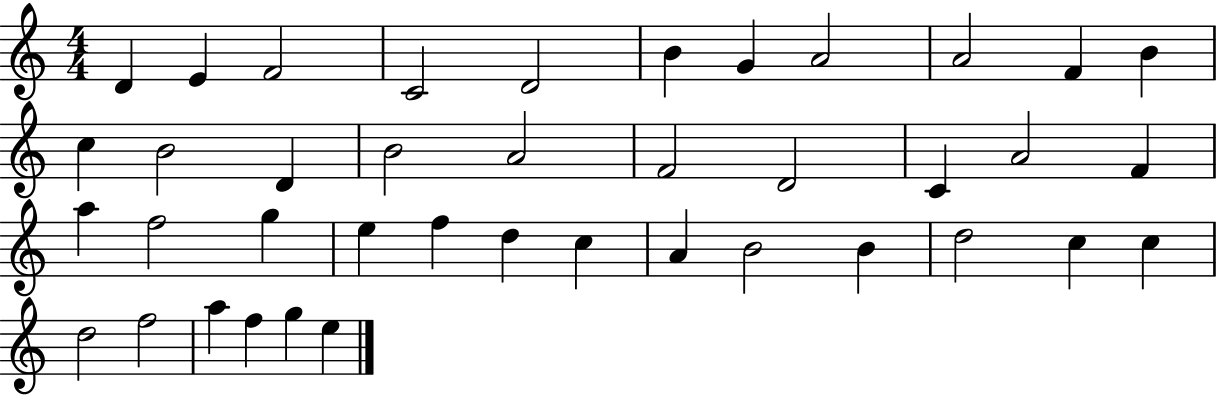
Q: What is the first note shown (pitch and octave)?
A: D4